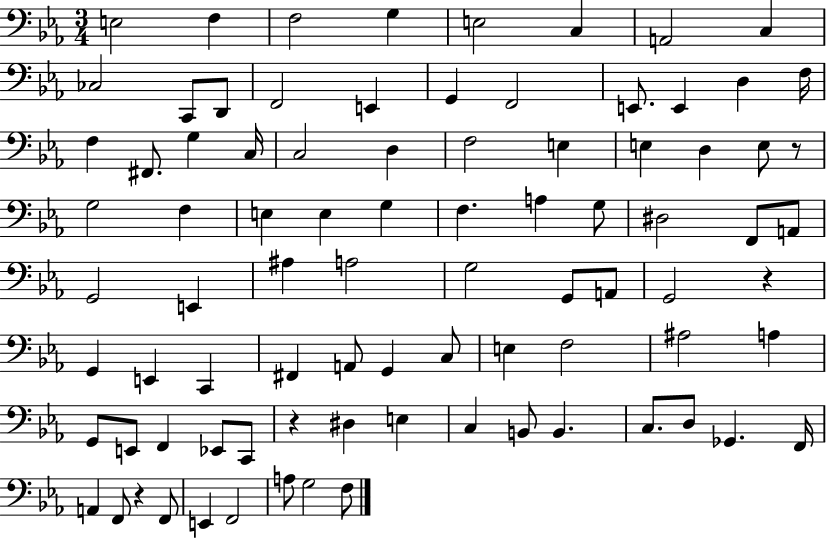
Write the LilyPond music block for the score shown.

{
  \clef bass
  \numericTimeSignature
  \time 3/4
  \key ees \major
  e2 f4 | f2 g4 | e2 c4 | a,2 c4 | \break ces2 c,8 d,8 | f,2 e,4 | g,4 f,2 | e,8. e,4 d4 f16 | \break f4 fis,8. g4 c16 | c2 d4 | f2 e4 | e4 d4 e8 r8 | \break g2 f4 | e4 e4 g4 | f4. a4 g8 | dis2 f,8 a,8 | \break g,2 e,4 | ais4 a2 | g2 g,8 a,8 | g,2 r4 | \break g,4 e,4 c,4 | fis,4 a,8 g,4 c8 | e4 f2 | ais2 a4 | \break g,8 e,8 f,4 ees,8 c,8 | r4 dis4 e4 | c4 b,8 b,4. | c8. d8 ges,4. f,16 | \break a,4 f,8 r4 f,8 | e,4 f,2 | a8 g2 f8 | \bar "|."
}